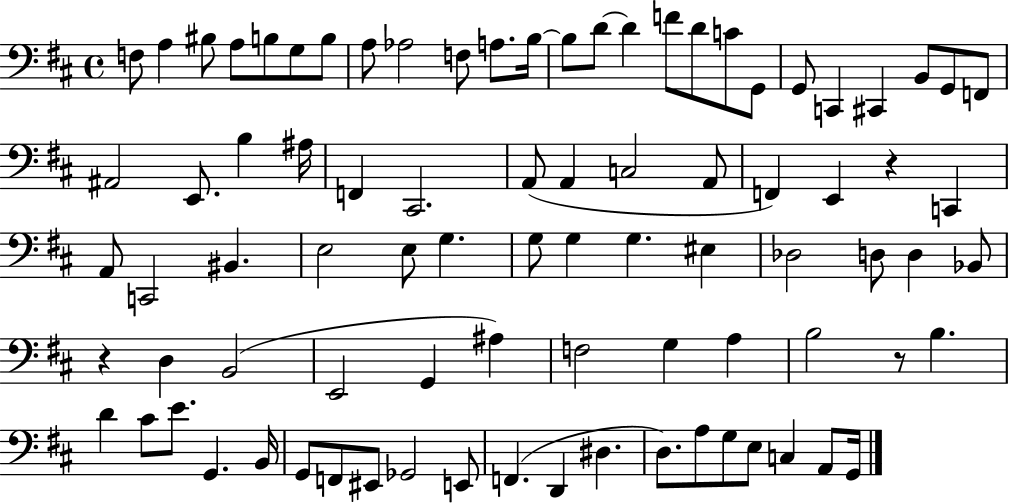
X:1
T:
M:C
L:1/8
K:D clef=bass
=F, A,2 ^B, A, =B, G, =B, | A, _A,4 =F, =A,3/2 B,/2- | B, D- D2 =F D =C G,, | G,, =C,,2 ^C,,2 B,, G,, =F,, |
^A,,4 E,,3/2 B,2 ^A,/2 | =F,,2 C,,6 | (A,, A,,2 =C,4 A,, | =F,,2) E,,2 z2 =C,,2 |
A,, =C,,4 ^B,,3 | E,4 E, G,3 | G, G,2 G,3 ^E,2 | _D,4 =D, =D,2 _B,, |
z2 D,2 (B,,4 | E,,4 G,,2 ^A,2) | =F,4 G,2 A,2 | B,4 z B,3 |
D2 C E3/2 G,,3 B,,/2 | G,, =F,, ^E,, _G,,4 =E,, | (=F,,3 D,,2 ^D,3 | D,3/2) A, G, E, =C,2 A,, G,,/2 |]